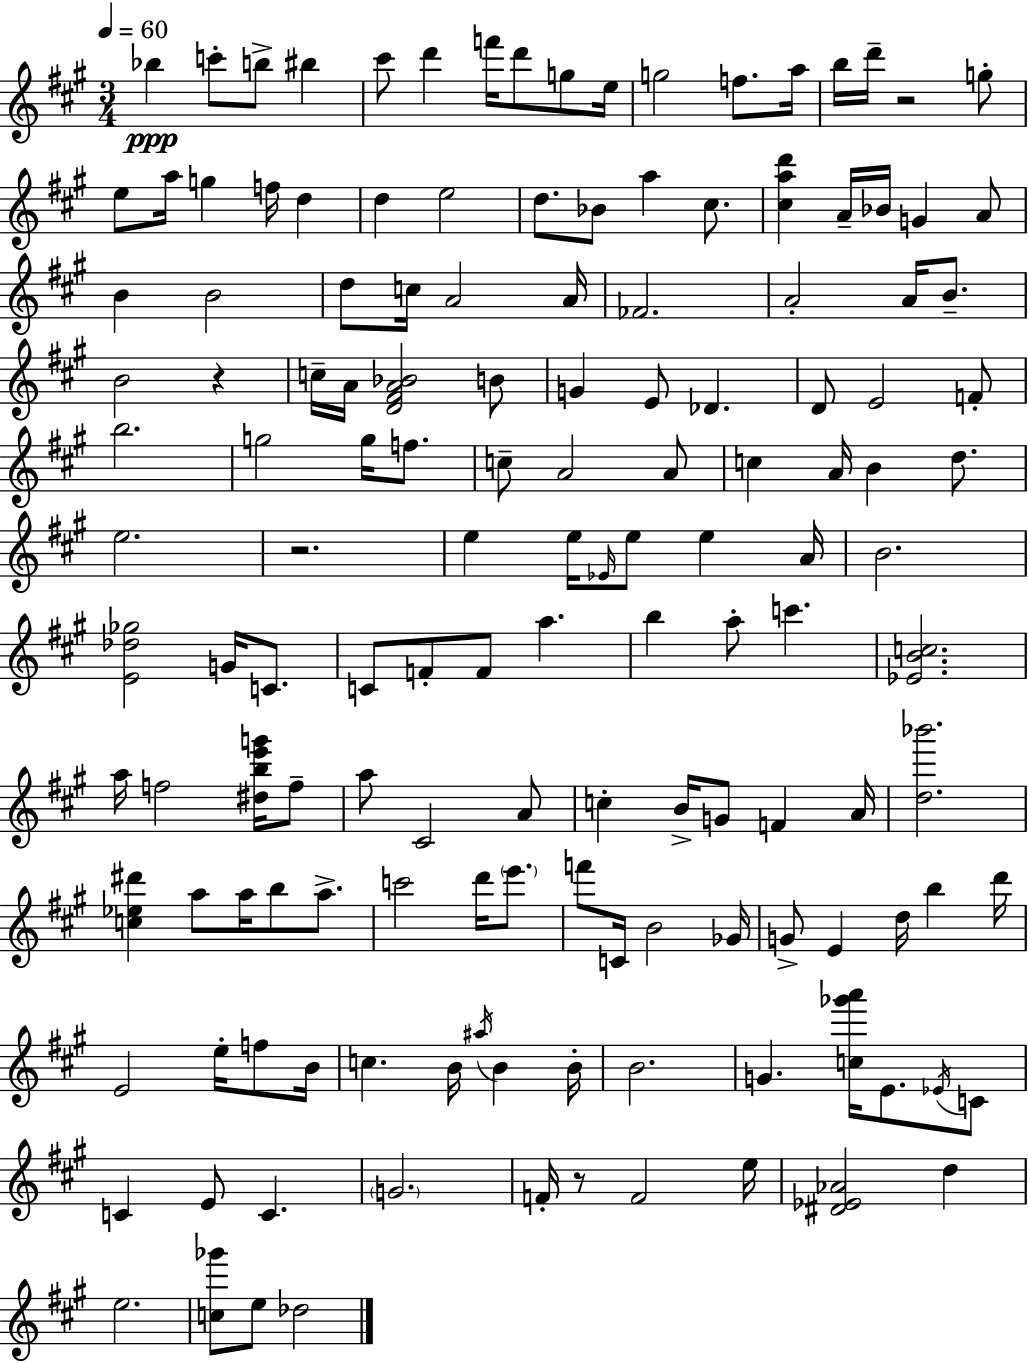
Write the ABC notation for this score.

X:1
T:
M:3/4
L:1/8
Q:1/4=60
K:A
!ppp!_b2 .=c' !accent!=b ^b2 | c' d'2 =f'/2 d' =g e/2 | =g4 =f3/2 a/2 | b/2 !tenuto!d'/2 z4 .=g |
e a/2 =g2 =f/2 d2 | d2 e4 | d3/2 _B a2 c3/2 | [cad']2 !tenuto!A/2 _B/2 =G2 A |
B2 B4 | d =c/2 A4 A/2 | _F6 | .A4 A/2 !tenuto!B3/2 |
B4 z2 | !tenuto!=c/2 A/2 [DFA_B]4 =B | =G2 E _D3 | D E4 .=F |
b6 | =g4 =g/2 =f3/2 | !tenuto!=c A4 A | =c2 A/2 B2 d3/2 |
e6 | z6 | e2 e/2 {_E/2} =e =e2 A/2 | B6 |
[E_d_g]4 =G/2 =C3/2 | =C .=F =F a3 | b2 .a =c'3 | [_EB=c]6 |
a/2 =f4 [^dbe'=g']/2 !tenuto!=f | a C4 A | .=c2 !accent!B/2 =G =F2 A/2 | [d_b']6 |
[=c_e^d']2 a a/2 b !accent!a3/2 | =c'4 d'/2 e'3/2 | =f' =C/2 B4 _G/2 | !accent!=G E2 d/2 b2 d'/2 |
E4 .e/2 =f B/2 | =c3 B/2 {/^a/2} B2 .B/2 | B6 | =G3 [=c_g'a']/2 E3/2 {/_E/2} =C |
=C2 E =C3 | =G6 | .=F/2 z =F4 e/2 | [^D_E_A]4 =d2 |
e6 | [=c_g'] e _d4 |]